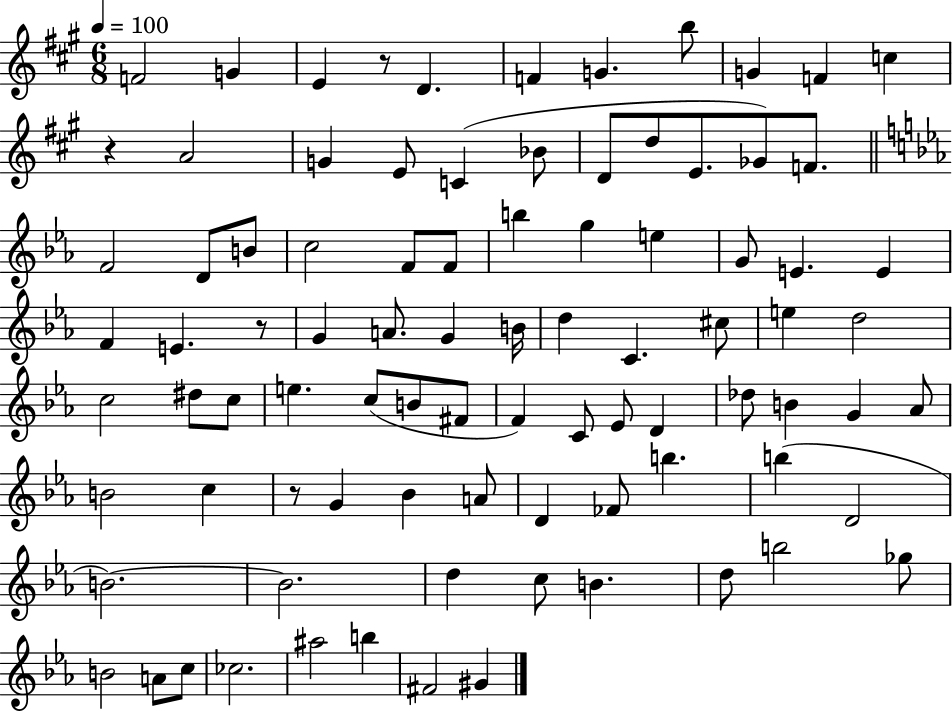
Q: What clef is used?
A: treble